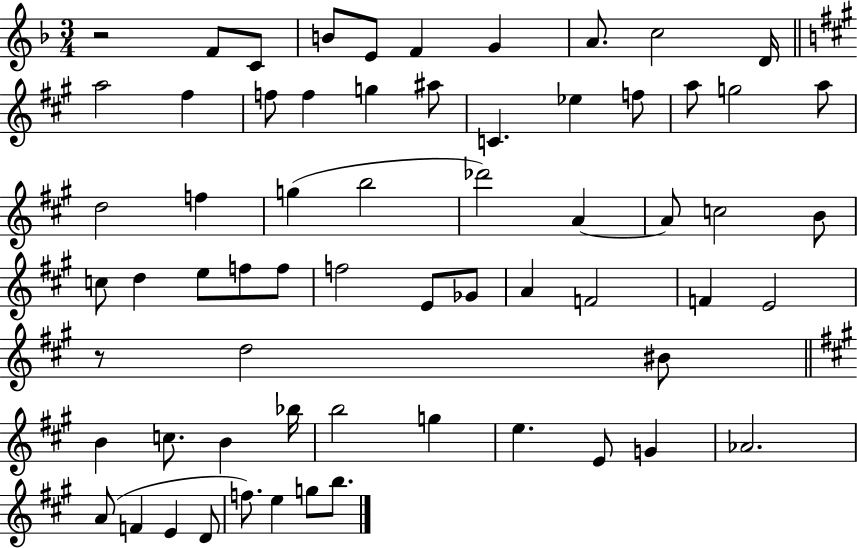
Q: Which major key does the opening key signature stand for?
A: F major